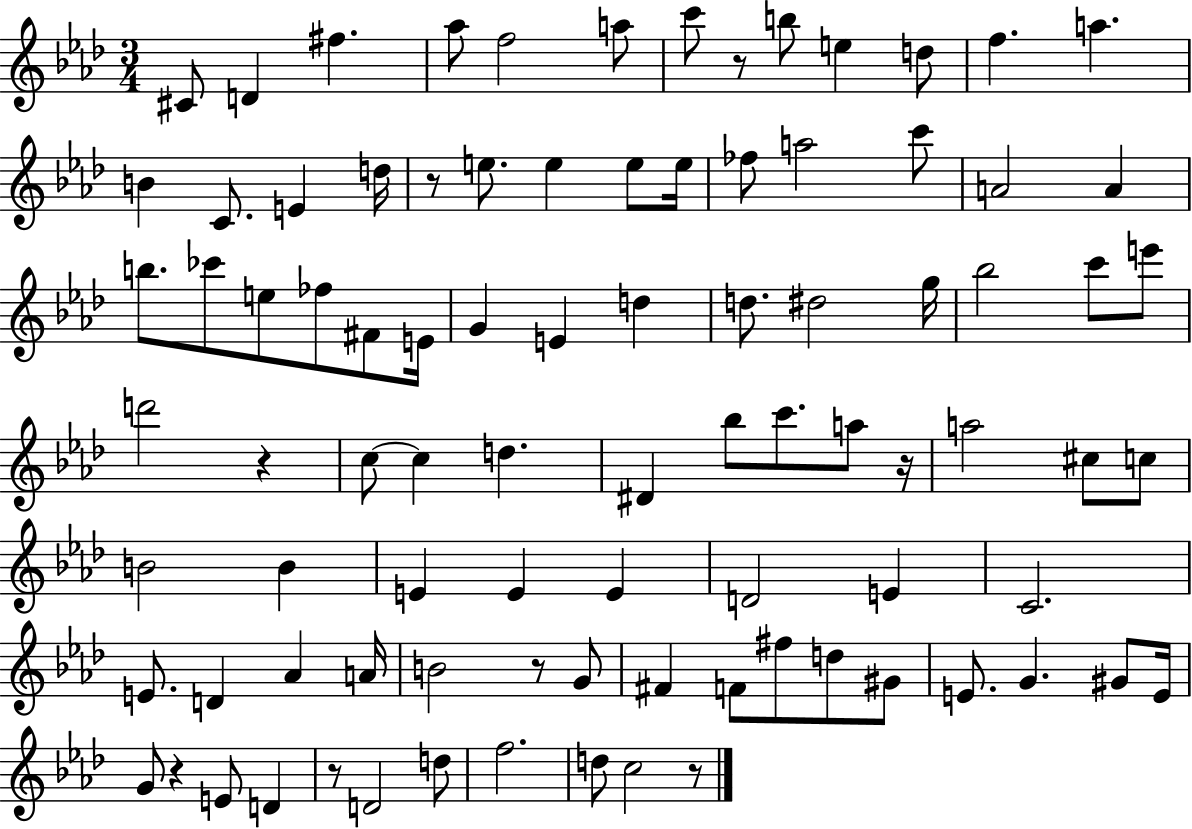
X:1
T:
M:3/4
L:1/8
K:Ab
^C =D2 ^f3 | a f4 =a | c' z =b =e2 =d | f3 =a3 |
=B2 C3/2 =E2 =d/2 | z =e3/2 =e2 =e =e/2 | _f =a4 c' | =A4 =A2 |
=b3/2 _c' =e _f ^F =E/2 | G2 =E2 =d2 | =d3/2 ^d4 g/2 | b4 c' =e' |
=d'4 z2 | c- c2 =d3 | ^D2 b c'3/2 =a z/2 | =a4 ^c =c |
=B4 =B2 | =E2 =E2 =E2 | =D4 =E2 | C6 |
=E3/2 =D2 A2 =A/2 | =B4 z G | ^F2 =F ^f =d ^G | =E3/2 G3 ^G =E/2 |
G z2 =E =D2 | z =D4 =d | f6 | =d c4 z |]